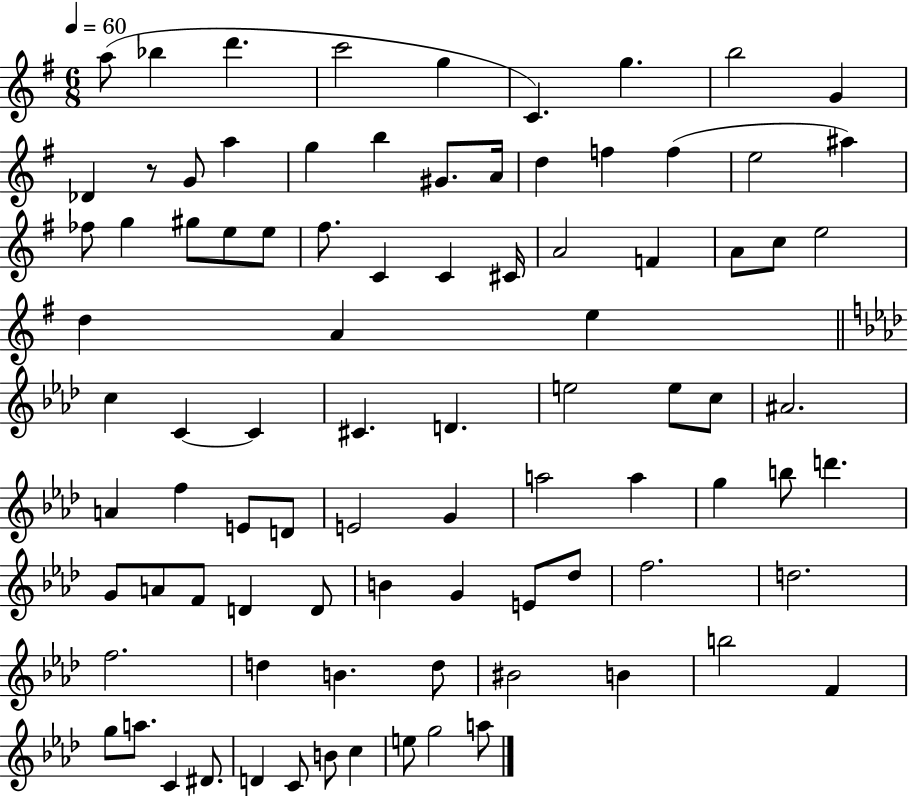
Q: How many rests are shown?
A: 1